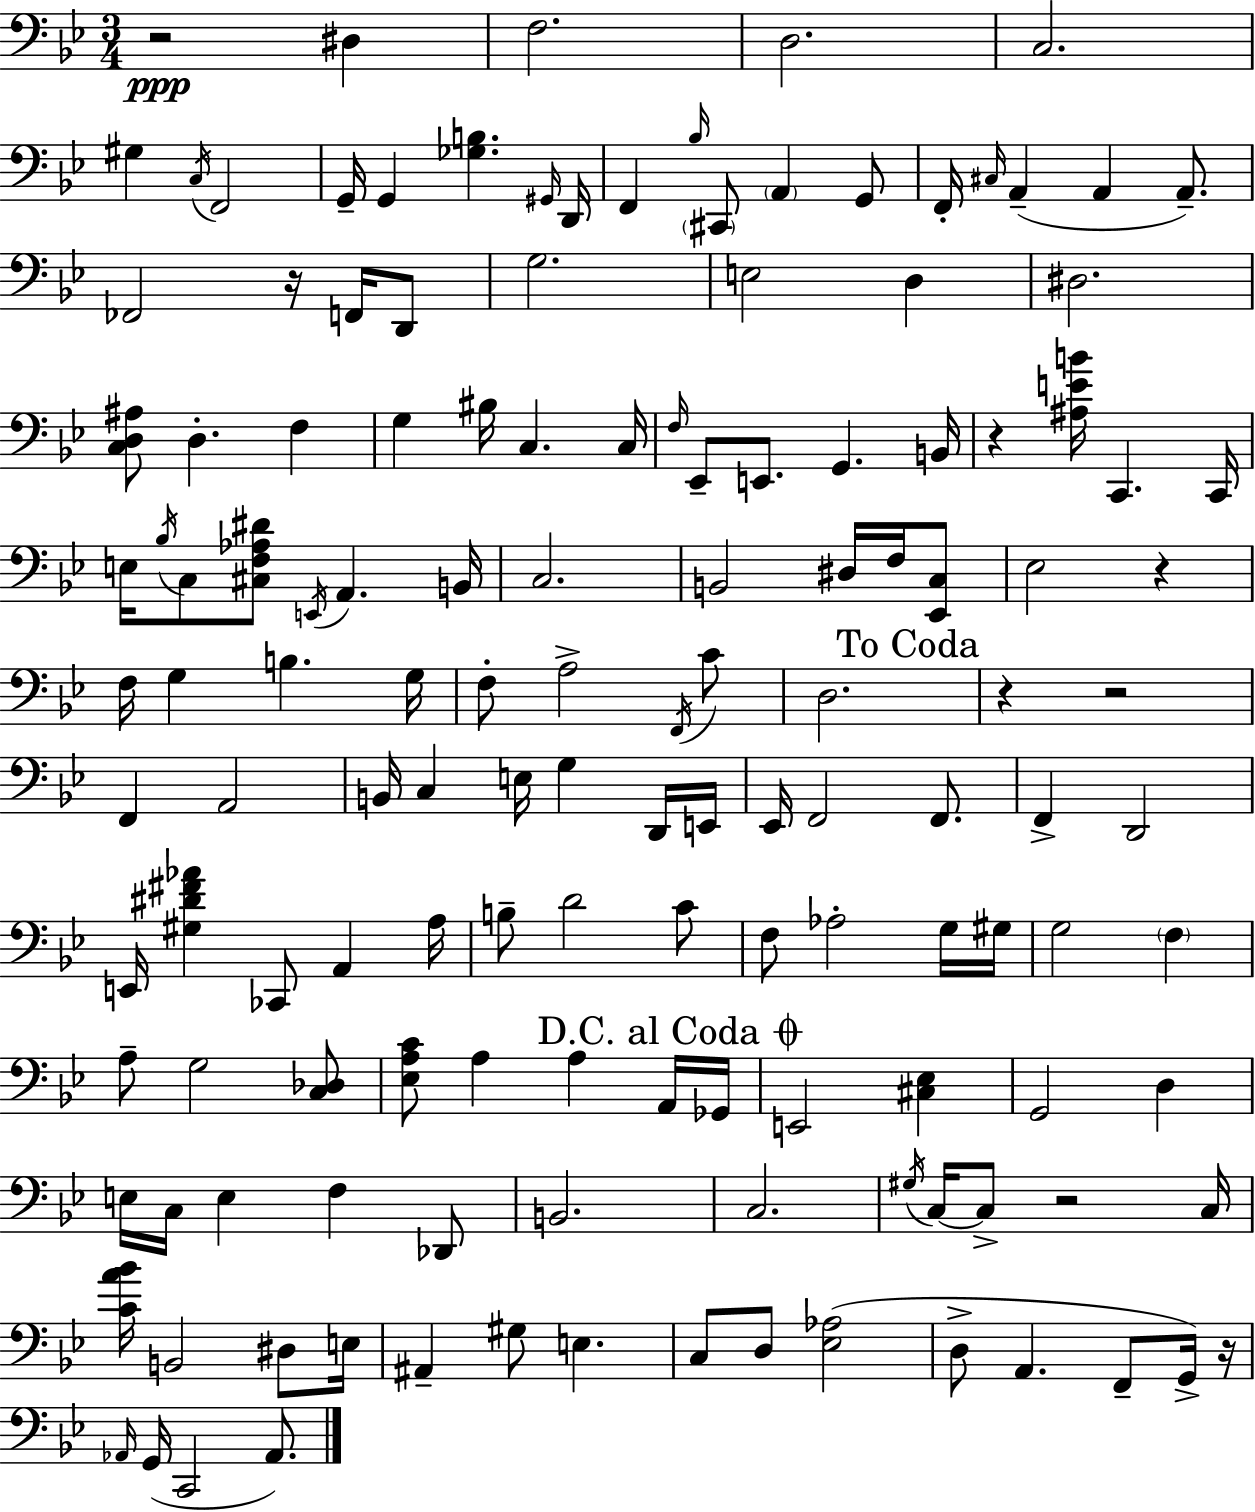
{
  \clef bass
  \numericTimeSignature
  \time 3/4
  \key bes \major
  r2\ppp dis4 | f2. | d2. | c2. | \break gis4 \acciaccatura { c16 } f,2 | g,16-- g,4 <ges b>4. \grace { gis,16 } d,16 | f,4 \grace { bes16 } \parenthesize cis,8 \parenthesize a,4 g,8 | f,16-. \grace { cis16 } a,4--( a,4 a,8.--) | \break fes,2 r16 f,16 d,8 | g2. | e2 d4 | dis2. | \break <c d ais>8 d4.-. f4 | g4 bis16 c4. c16 | \grace { f16 } ees,8-- e,8. g,4. b,16 | r4 <ais e' b'>16 c,4. c,16 | \break e16 \acciaccatura { bes16 } c8 <cis f aes dis'>8 \acciaccatura { e,16 } a,4. b,16 | c2. | b,2 dis16 f16 <ees, c>8 | ees2 r4 | \break f16 g4 b4. g16 | f8-. a2-> \acciaccatura { f,16 } c'8 | d2. | \once \override Score.RehearsalMark.break-visibility = #begin-of-line-invisible \once \override Score.RehearsalMark.self-alignment-X = #RIGHT \mark "To Coda" r4 r2 | \break f,4 a,2 | b,16 c4 e16 g4 d,16 e,16 | ees,16 f,2 f,8. | f,4-> d,2 | \break e,16 <gis dis' fis' aes'>4 ces,8 a,4 a16 | b8-- d'2 c'8 | f8 aes2-. g16 gis16 | g2 \parenthesize f4 | \break a8-- g2 <c des>8 | <ees a c'>8 a4 a4 a,16 ges,16 | \once \override Score.RehearsalMark.break-visibility = #begin-of-line-invisible \once \override Score.RehearsalMark.self-alignment-X = #RIGHT \mark "D.C. al Coda" <>^\markup { \musicglyph "scripts.coda" } e,2 <cis ees>4 | g,2 d4 | \break e16 c16 e4 f4 des,8 | b,2. | c2. | \acciaccatura { gis16 } c16~ c8-> r2 c16 | \break <c' a' bes'>16 b,2 dis8 e16 | ais,4-- gis8 e4. | c8 d8 <ees aes>2( | d8-> a,4. f,8-- g,16->) r16 | \break \grace { aes,16 }( g,16 c,2 aes,8.) | \bar "|."
}